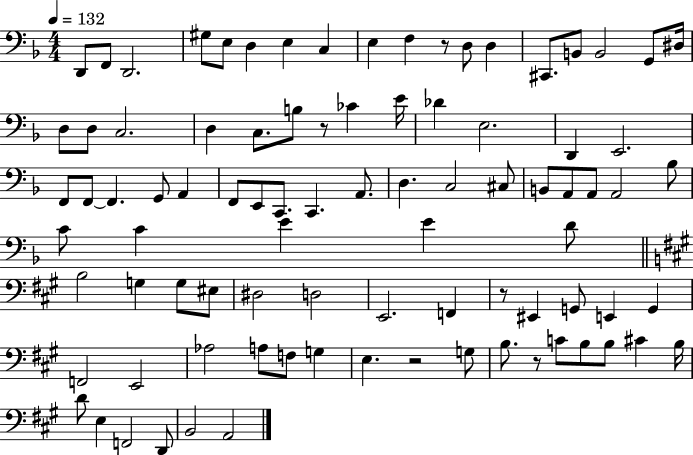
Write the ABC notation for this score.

X:1
T:
M:4/4
L:1/8
Q:1/4=132
K:F clef=bass
D,, F,, D,,6 | ^G, E, D,2 E,2 C,2 | E,2 F,2 z D, D,2 | ^C,,3/2 =B,, =B,,4 G,, ^D,/2 |
D, D, C,6 | D,2 C,3/2 =B, z _C2 E/2 | _D2 E,6 | D,,2 E,,6 |
F,, F,,- F,,3 G,, A,,2 | F,, E,, C,,3/2 C,,3 A,,3/2 | D,3 C,4 ^C, | =B,, A,, A,, A,,4 _B, |
C C2 E2 E2 D ||
K:A clef=bass
B,4 =G,2 =G, ^E, | ^D,4 =D,4 | E,,6 =F,,2 | z ^E,,2 =G,, =E,,2 =G,,2 |
=F,,4 E,,4 | _A,4 =A, =F, =G,2 | E,3 z4 =G, | B,3/2 z =C B, B, ^C2 B,/2 |
D E,2 =F,,4 D,, | B,,4 A,,4 |]